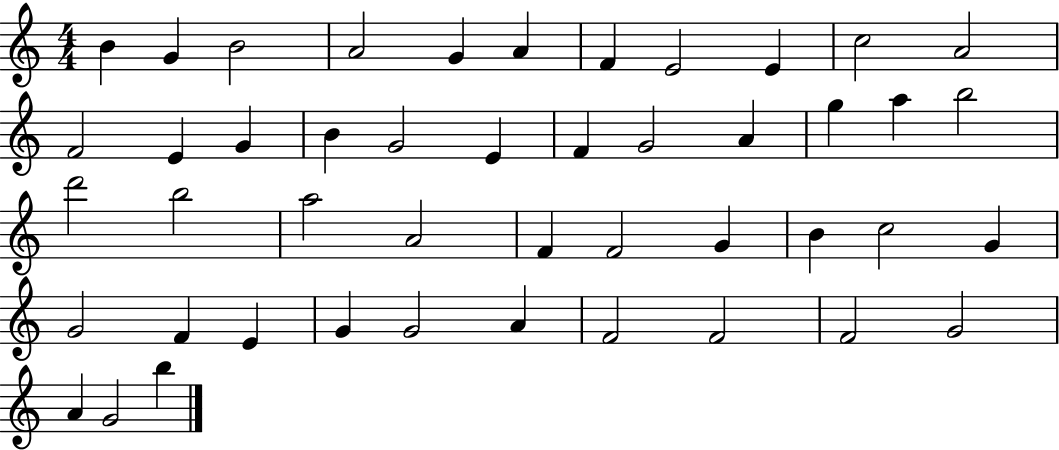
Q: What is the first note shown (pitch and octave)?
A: B4